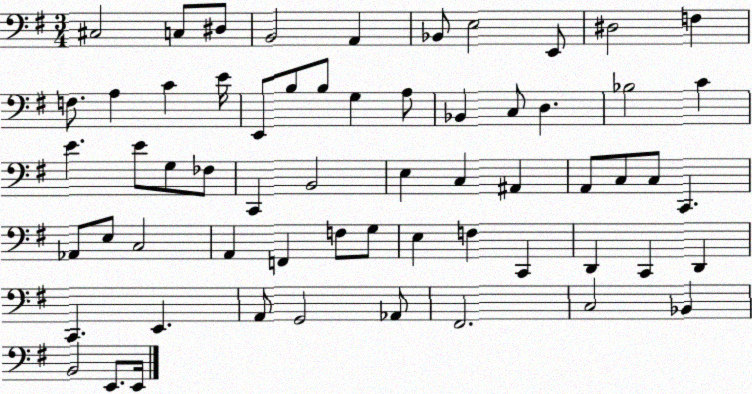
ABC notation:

X:1
T:
M:3/4
L:1/8
K:G clef=bass
^C,4 =C, ^D, | B,,4 A,,2 | _B,, E,4 E,, | ^D,4 =F,2 |
=F,3/2 A,2 C2 E/2 | E,, B, B, G,2 A, | _B,,2 C, D,3 | _B,4 C2 |
E3 E G, _F, | C,,2 B,,4 | E,2 C,2 ^A,,2 | A,, C, C, C,,3 |
_A,, E, C,4 | A,,2 =F,,2 =F, G, | E,2 =F,2 C,,2 | D,,2 C,,2 D,,2 |
C,,3 E,,3 | A,, G,,4 _A,, | F,,6 | C,4 _B,,2 |
B,,4 E,,3/2 E,,/2 |]